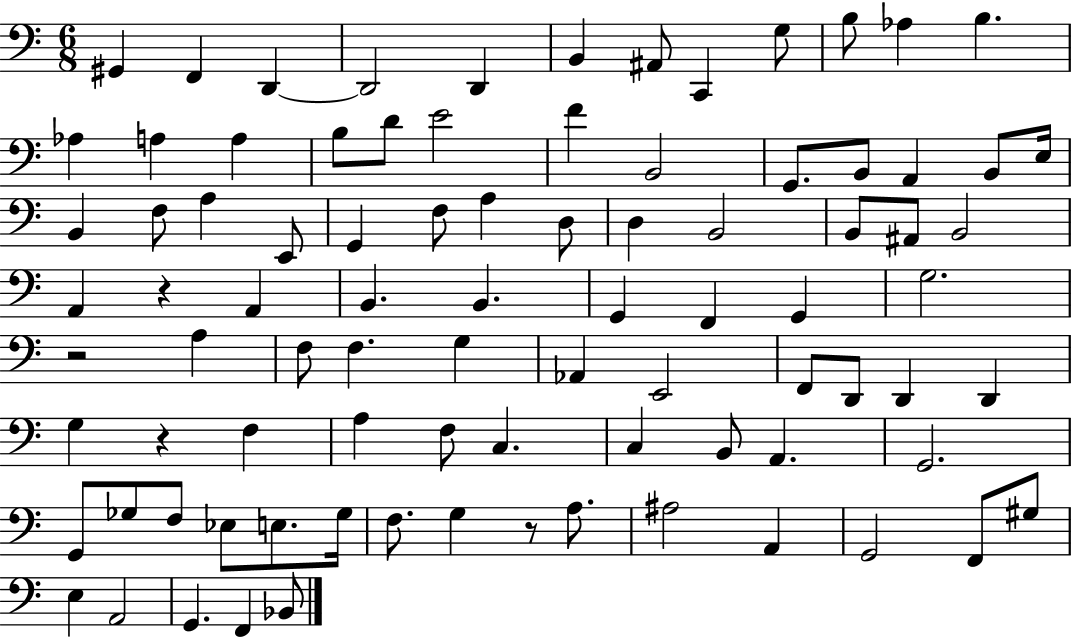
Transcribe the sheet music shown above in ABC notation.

X:1
T:
M:6/8
L:1/8
K:C clef=bass
^G,,2 F,,2 D,,2- | D,,4 D,,2 | B,,2 ^A,, C,,2 G, | B, _A,2 B,3 |
_A,2 =A,2 =A,2 | B, D E4 | F2 B,,4 | G,,3/2 B,, A,,2 B,, E,/2 |
B,,2 F, A,2 E,, | G,,2 F, A,2 D, | D,2 B,,4 | B,, ^A,, B,,4 |
A,,2 z2 A,,2 | B,,3 B,,3 | G,,2 F,,2 G,,2 | G,6 |
z4 A,2 | F, F,3 G,2 | _A,,2 E,,4 | F,, D,, D,,2 D,,2 |
G,2 z2 F,2 | A,2 F, C,3 | C,2 B,, A,,3 | G,,6 |
G,, _G, F, _E, =E,3/2 _G,/2 | F,3/2 G,2 z A,3/2 | ^A,4 =A,,2 | G,,4 F,, ^G, |
E,2 A,,4 | G,,3 F,,2 _B,, |]